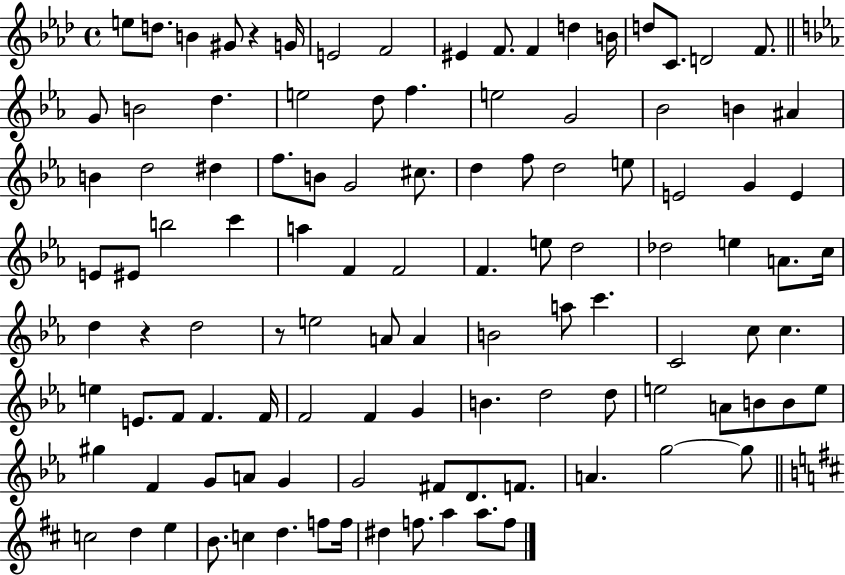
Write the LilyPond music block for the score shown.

{
  \clef treble
  \time 4/4
  \defaultTimeSignature
  \key aes \major
  e''8 d''8. b'4 gis'8 r4 g'16 | e'2 f'2 | eis'4 f'8. f'4 d''4 b'16 | d''8 c'8. d'2 f'8. | \break \bar "||" \break \key c \minor g'8 b'2 d''4. | e''2 d''8 f''4. | e''2 g'2 | bes'2 b'4 ais'4 | \break b'4 d''2 dis''4 | f''8. b'8 g'2 cis''8. | d''4 f''8 d''2 e''8 | e'2 g'4 e'4 | \break e'8 eis'8 b''2 c'''4 | a''4 f'4 f'2 | f'4. e''8 d''2 | des''2 e''4 a'8. c''16 | \break d''4 r4 d''2 | r8 e''2 a'8 a'4 | b'2 a''8 c'''4. | c'2 c''8 c''4. | \break e''4 e'8. f'8 f'4. f'16 | f'2 f'4 g'4 | b'4. d''2 d''8 | e''2 a'8 b'8 b'8 e''8 | \break gis''4 f'4 g'8 a'8 g'4 | g'2 fis'8 d'8. f'8. | a'4. g''2~ g''8 | \bar "||" \break \key d \major c''2 d''4 e''4 | b'8. c''4 d''4. f''8 f''16 | dis''4 f''8. a''4 a''8. f''8 | \bar "|."
}